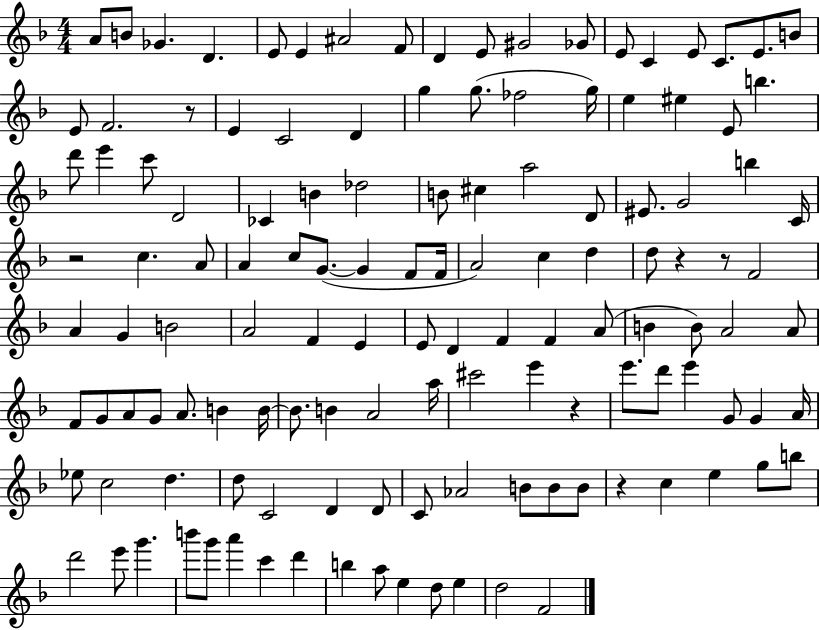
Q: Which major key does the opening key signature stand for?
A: F major